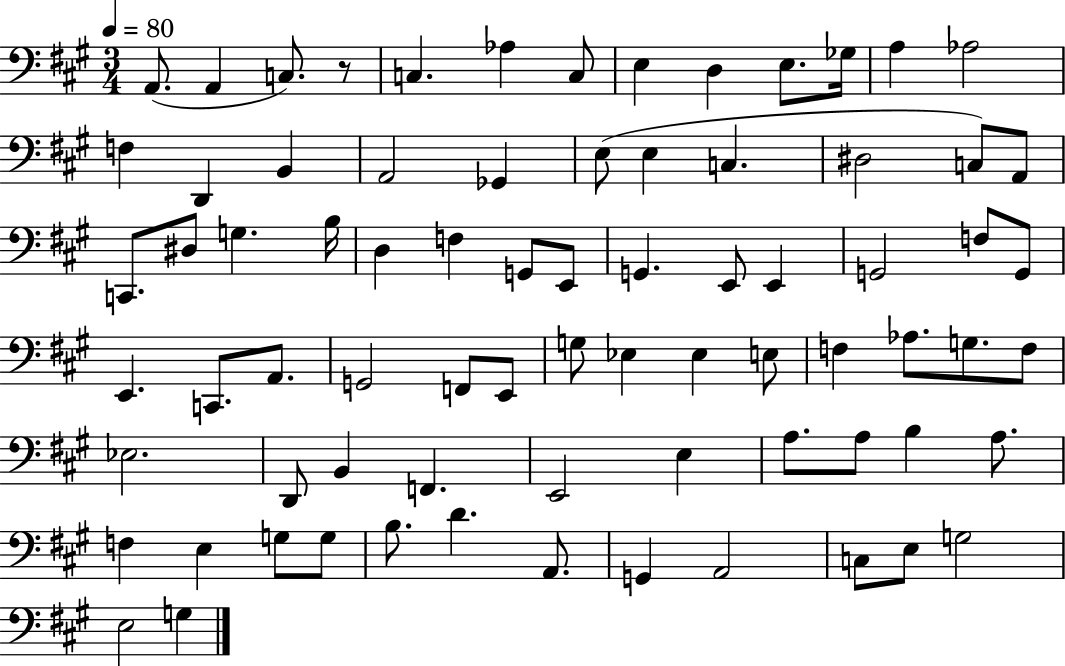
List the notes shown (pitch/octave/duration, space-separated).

A2/e. A2/q C3/e. R/e C3/q. Ab3/q C3/e E3/q D3/q E3/e. Gb3/s A3/q Ab3/h F3/q D2/q B2/q A2/h Gb2/q E3/e E3/q C3/q. D#3/h C3/e A2/e C2/e. D#3/e G3/q. B3/s D3/q F3/q G2/e E2/e G2/q. E2/e E2/q G2/h F3/e G2/e E2/q. C2/e. A2/e. G2/h F2/e E2/e G3/e Eb3/q Eb3/q E3/e F3/q Ab3/e. G3/e. F3/e Eb3/h. D2/e B2/q F2/q. E2/h E3/q A3/e. A3/e B3/q A3/e. F3/q E3/q G3/e G3/e B3/e. D4/q. A2/e. G2/q A2/h C3/e E3/e G3/h E3/h G3/q